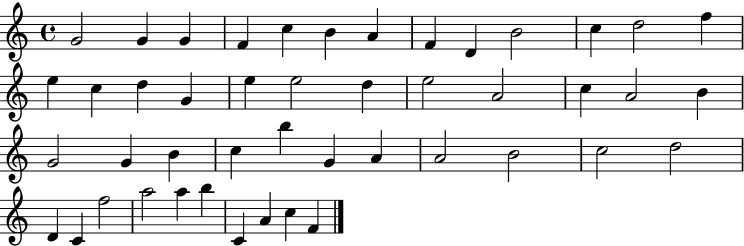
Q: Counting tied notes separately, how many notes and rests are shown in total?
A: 46